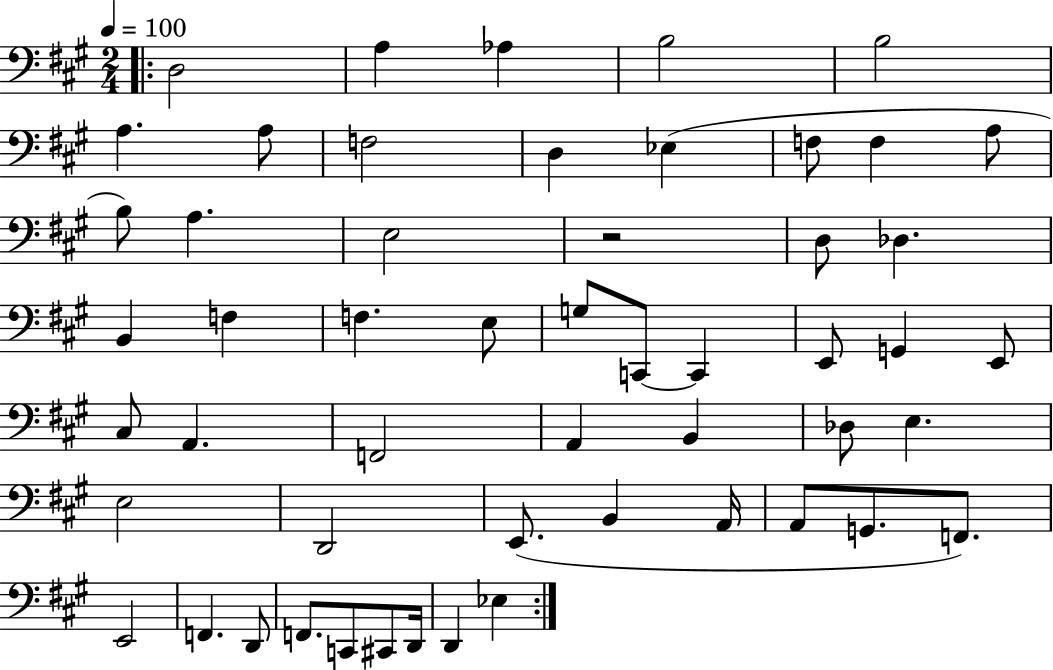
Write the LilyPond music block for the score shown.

{
  \clef bass
  \numericTimeSignature
  \time 2/4
  \key a \major
  \tempo 4 = 100
  \repeat volta 2 { \bar ".|:" d2 | a4 aes4 | b2 | b2 | \break a4. a8 | f2 | d4 ees4( | f8 f4 a8 | \break b8) a4. | e2 | r2 | d8 des4. | \break b,4 f4 | f4. e8 | g8 c,8~ c,4 | e,8 g,4 e,8 | \break cis8 a,4. | f,2 | a,4 b,4 | des8 e4. | \break e2 | d,2 | e,8.( b,4 a,16 | a,8 g,8. f,8.) | \break e,2 | f,4. d,8 | f,8. c,8 cis,8 d,16 | d,4 ees4 | \break }
}